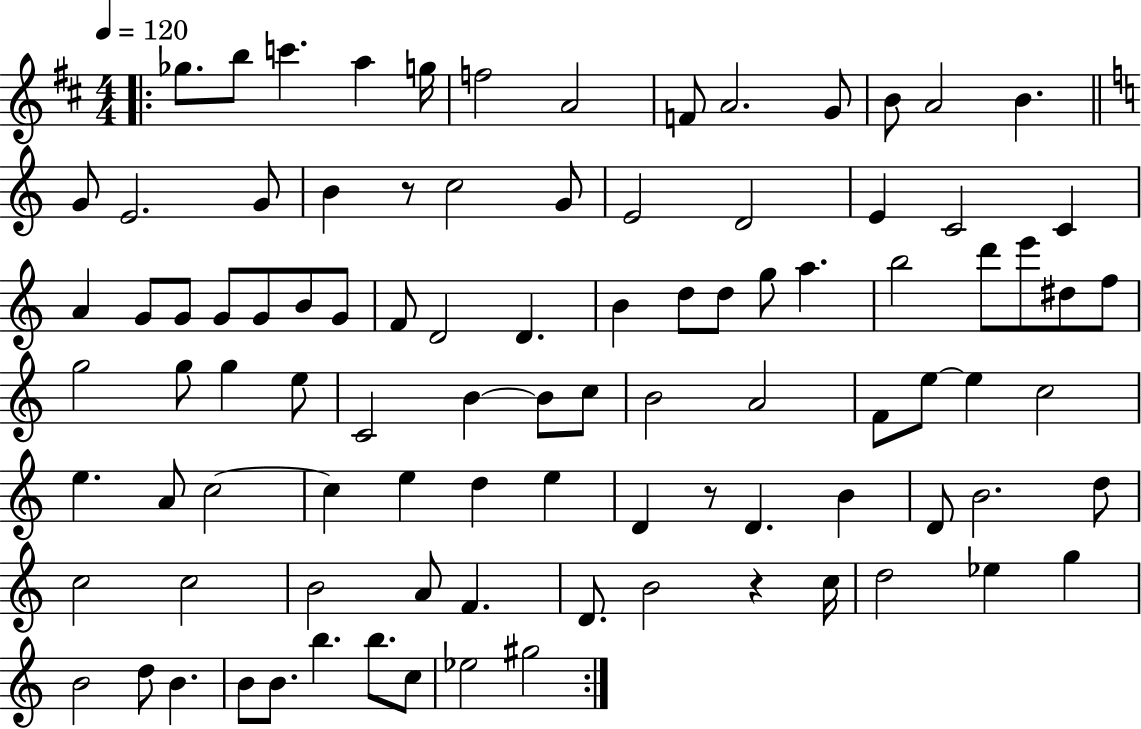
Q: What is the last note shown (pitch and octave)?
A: G#5